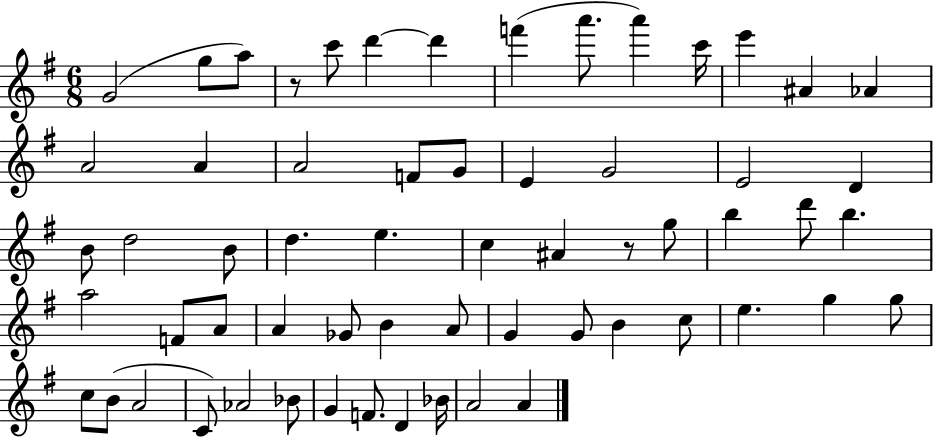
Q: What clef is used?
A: treble